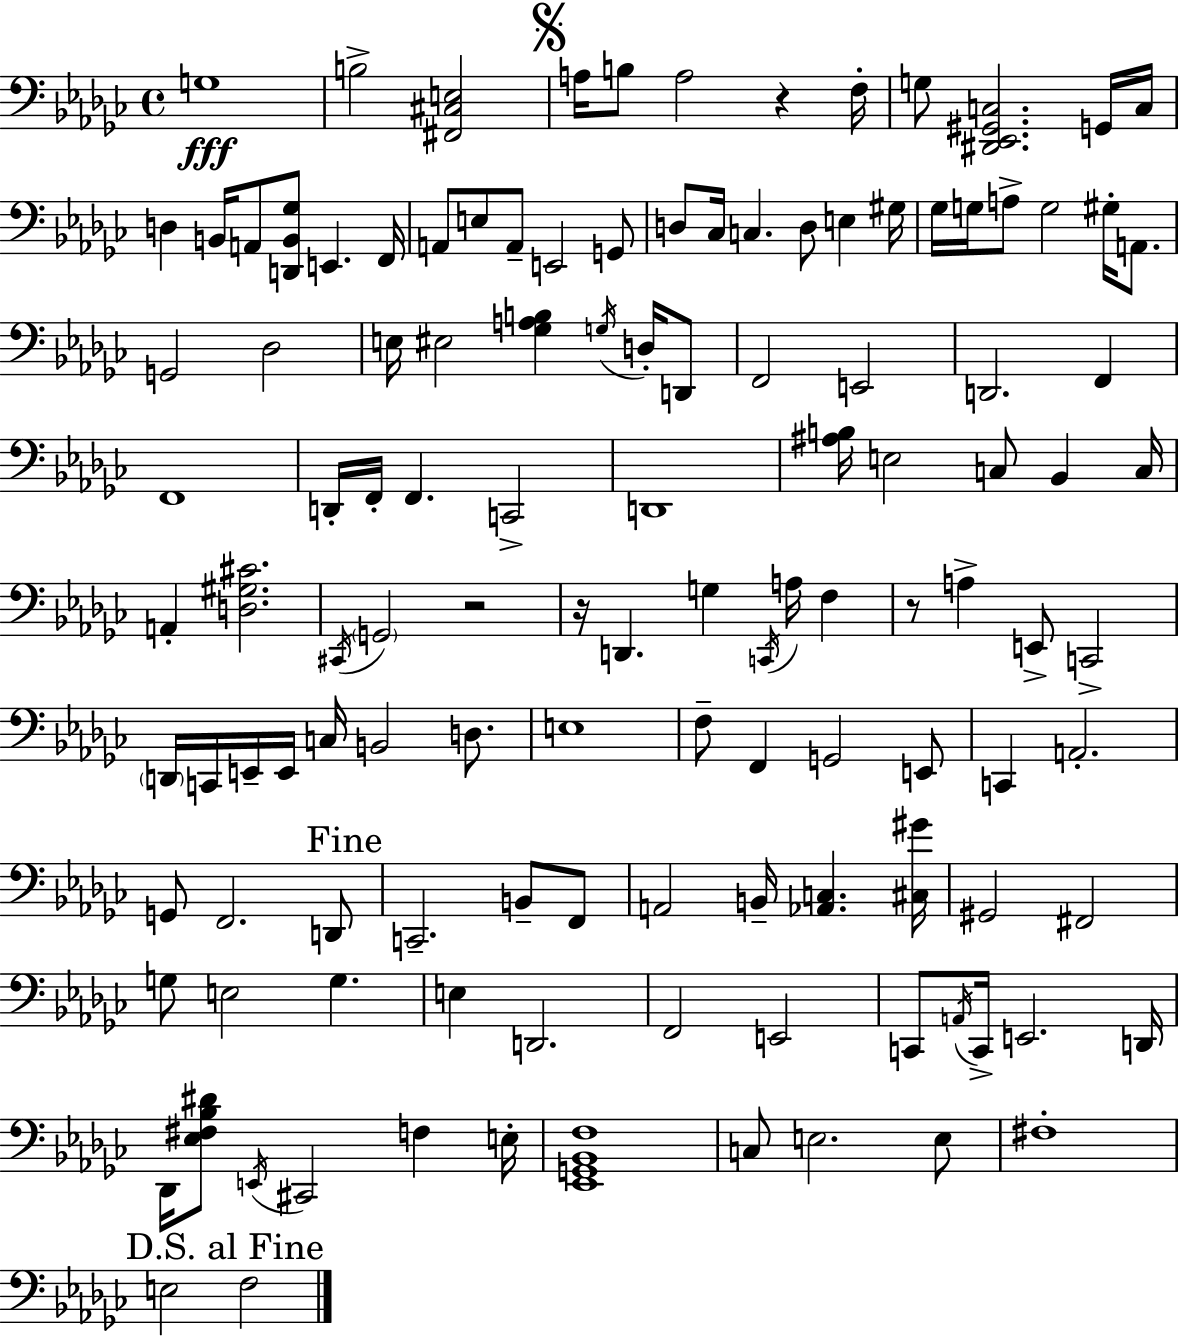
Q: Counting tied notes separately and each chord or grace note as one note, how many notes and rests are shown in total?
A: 124